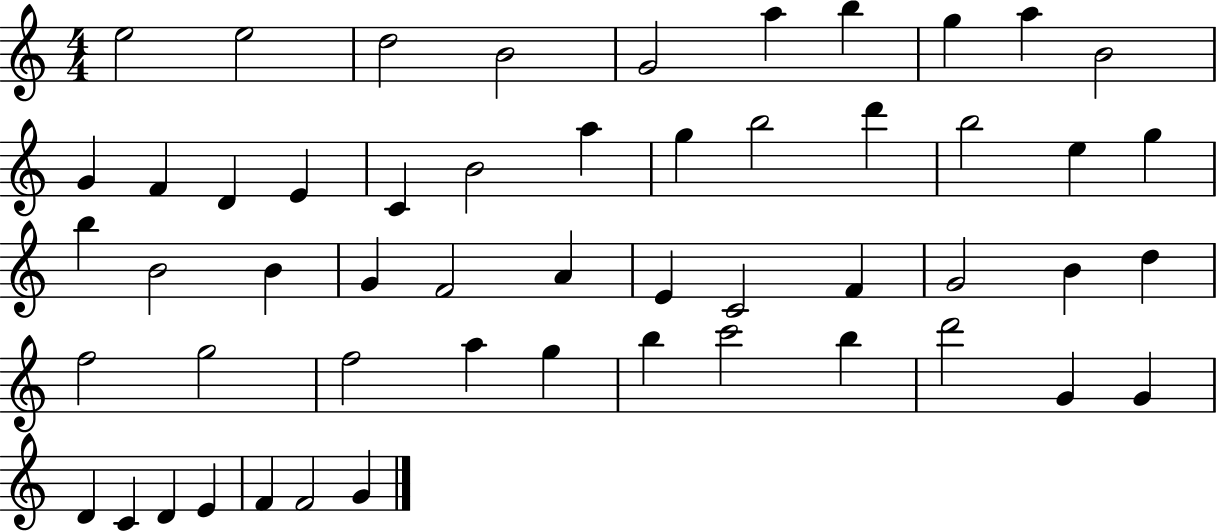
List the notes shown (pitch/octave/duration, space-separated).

E5/h E5/h D5/h B4/h G4/h A5/q B5/q G5/q A5/q B4/h G4/q F4/q D4/q E4/q C4/q B4/h A5/q G5/q B5/h D6/q B5/h E5/q G5/q B5/q B4/h B4/q G4/q F4/h A4/q E4/q C4/h F4/q G4/h B4/q D5/q F5/h G5/h F5/h A5/q G5/q B5/q C6/h B5/q D6/h G4/q G4/q D4/q C4/q D4/q E4/q F4/q F4/h G4/q